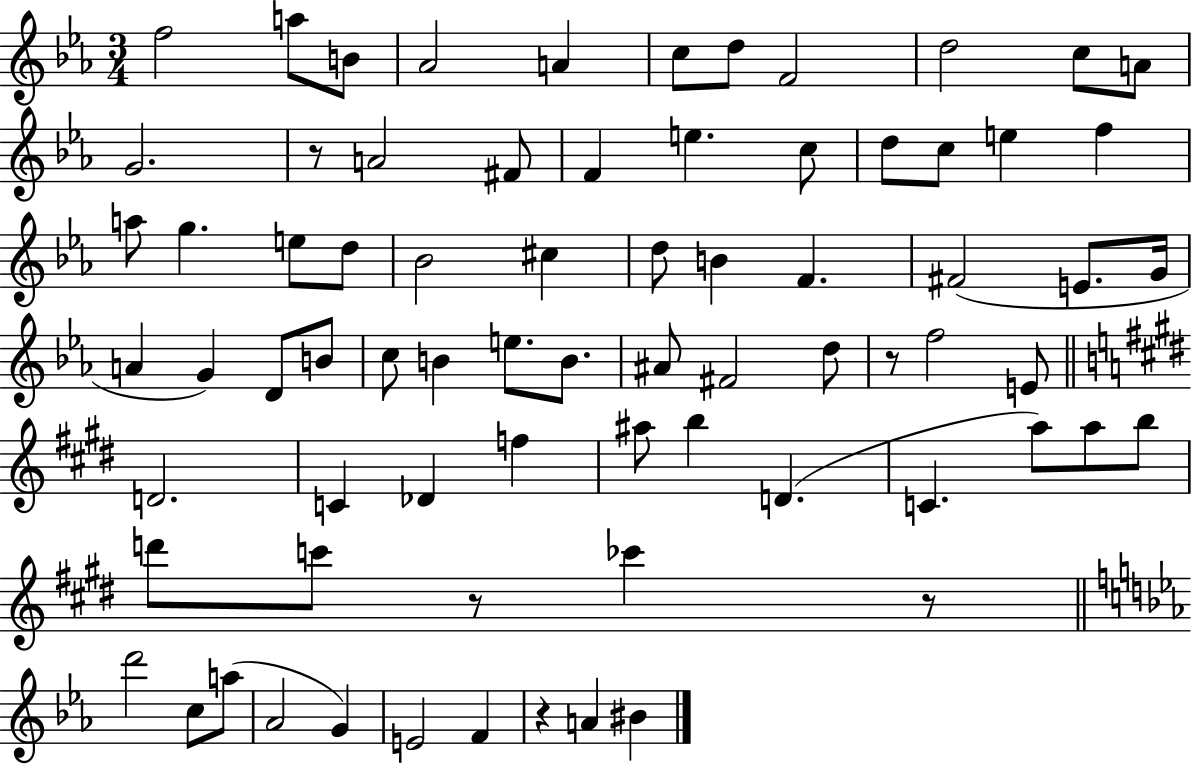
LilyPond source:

{
  \clef treble
  \numericTimeSignature
  \time 3/4
  \key ees \major
  f''2 a''8 b'8 | aes'2 a'4 | c''8 d''8 f'2 | d''2 c''8 a'8 | \break g'2. | r8 a'2 fis'8 | f'4 e''4. c''8 | d''8 c''8 e''4 f''4 | \break a''8 g''4. e''8 d''8 | bes'2 cis''4 | d''8 b'4 f'4. | fis'2( e'8. g'16 | \break a'4 g'4) d'8 b'8 | c''8 b'4 e''8. b'8. | ais'8 fis'2 d''8 | r8 f''2 e'8 | \break \bar "||" \break \key e \major d'2. | c'4 des'4 f''4 | ais''8 b''4 d'4.( | c'4. a''8) a''8 b''8 | \break d'''8 c'''8 r8 ces'''4 r8 | \bar "||" \break \key c \minor d'''2 c''8 a''8( | aes'2 g'4) | e'2 f'4 | r4 a'4 bis'4 | \break \bar "|."
}